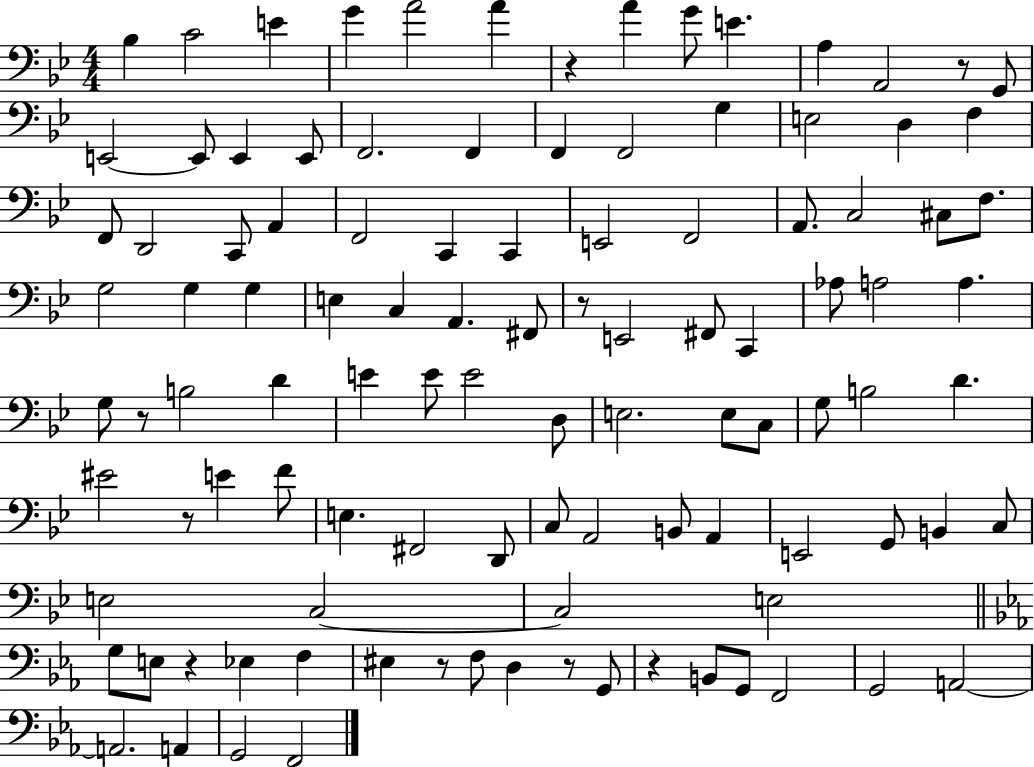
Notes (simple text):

Bb3/q C4/h E4/q G4/q A4/h A4/q R/q A4/q G4/e E4/q. A3/q A2/h R/e G2/e E2/h E2/e E2/q E2/e F2/h. F2/q F2/q F2/h G3/q E3/h D3/q F3/q F2/e D2/h C2/e A2/q F2/h C2/q C2/q E2/h F2/h A2/e. C3/h C#3/e F3/e. G3/h G3/q G3/q E3/q C3/q A2/q. F#2/e R/e E2/h F#2/e C2/q Ab3/e A3/h A3/q. G3/e R/e B3/h D4/q E4/q E4/e E4/h D3/e E3/h. E3/e C3/e G3/e B3/h D4/q. E#4/h R/e E4/q F4/e E3/q. F#2/h D2/e C3/e A2/h B2/e A2/q E2/h G2/e B2/q C3/e E3/h C3/h C3/h E3/h G3/e E3/e R/q Eb3/q F3/q E#3/q R/e F3/e D3/q R/e G2/e R/q B2/e G2/e F2/h G2/h A2/h A2/h. A2/q G2/h F2/h